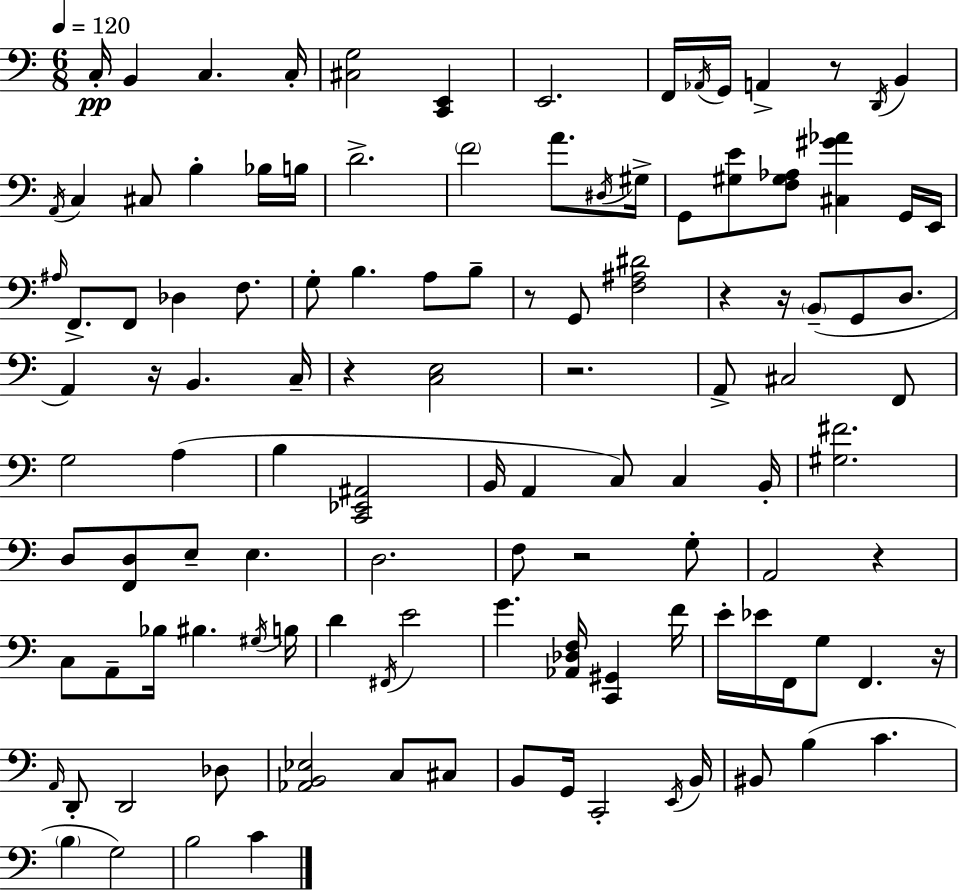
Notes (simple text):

C3/s B2/q C3/q. C3/s [C#3,G3]/h [C2,E2]/q E2/h. F2/s {Ab2/s} G2/s A2/q R/e {D2/s} B2/q {A2/s} C3/q C#3/e B3/q Bb3/s B3/s D4/h. F4/h A4/e. {D#3/s} G#3/s G2/e [G#3,E4]/e [F3,G#3,Ab3]/e [C#3,G#4,Ab4]/q G2/s E2/s {A#3/s} F2/e. F2/e Db3/q F3/e. G3/e B3/q. A3/e B3/e R/e G2/e [F3,A#3,D#4]/h R/q R/s B2/e G2/e D3/e. A2/q R/s B2/q. C3/s R/q [C3,E3]/h R/h. A2/e C#3/h F2/e G3/h A3/q B3/q [C2,Eb2,A#2]/h B2/s A2/q C3/e C3/q B2/s [G#3,F#4]/h. D3/e [F2,D3]/e E3/e E3/q. D3/h. F3/e R/h G3/e A2/h R/q C3/e A2/e Bb3/s B#3/q. {G#3/s} B3/s D4/q {F#2/s} E4/h G4/q. [Ab2,Db3,F3]/s [C2,G#2]/q F4/s E4/s Eb4/s F2/s G3/e F2/q. R/s {A2/s} D2/e D2/h Db3/e [Ab2,B2,Eb3]/h C3/e C#3/e B2/e G2/s C2/h {E2/s} B2/s B#2/e B3/q C4/q. B3/q G3/h B3/h C4/q